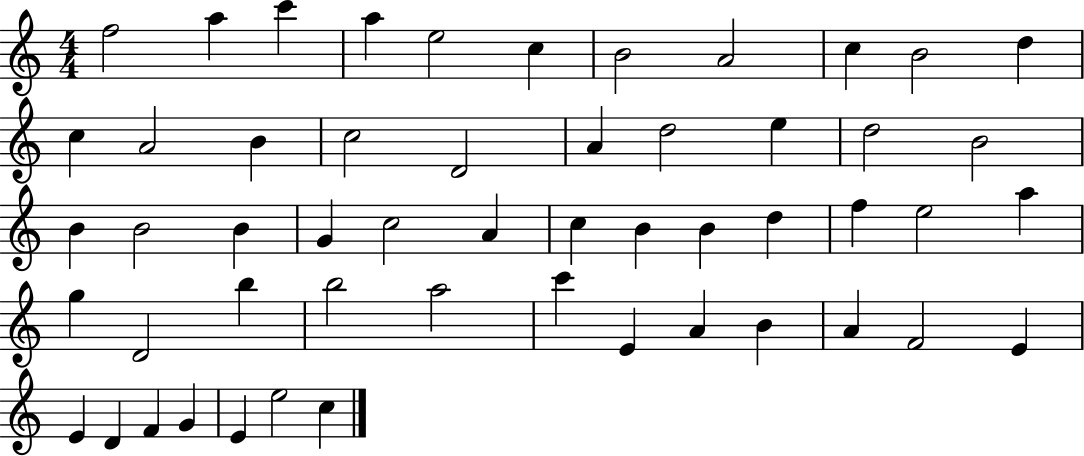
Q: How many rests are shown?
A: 0